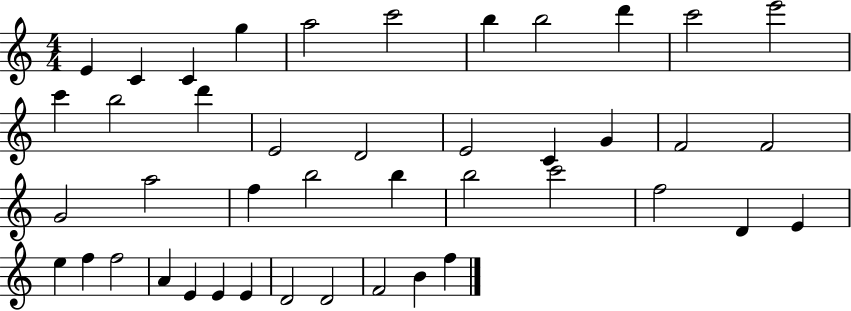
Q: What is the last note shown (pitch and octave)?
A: F5